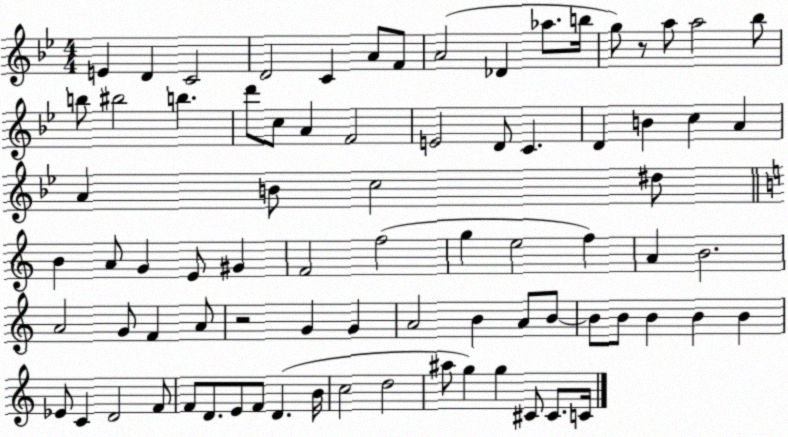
X:1
T:
M:4/4
L:1/8
K:Bb
=E2 D2 C4 | D4 C2 A F | (A4 _D2 _a3/2 =b/2 | g) z a a4 b |
=b ^b4 =b3 | d' c A2 F4 | =E4 D C3 | D2 =B2 c2 A2 |
A2 =B c4 ^d ||
K:C
B2 A G2 E ^G2 | F4 (f4 | g2 e4 f2) | A2 B6 |
A4 G F2 A | z4 G2 G2 | A4 B2 A B- | B B B2 B2 B2 |
_E C2 D4 F | F D3/2 E F (D3 B/2 | c4 d4 | ^a g2) g2 ^C ^C3/2 =C/2 |]